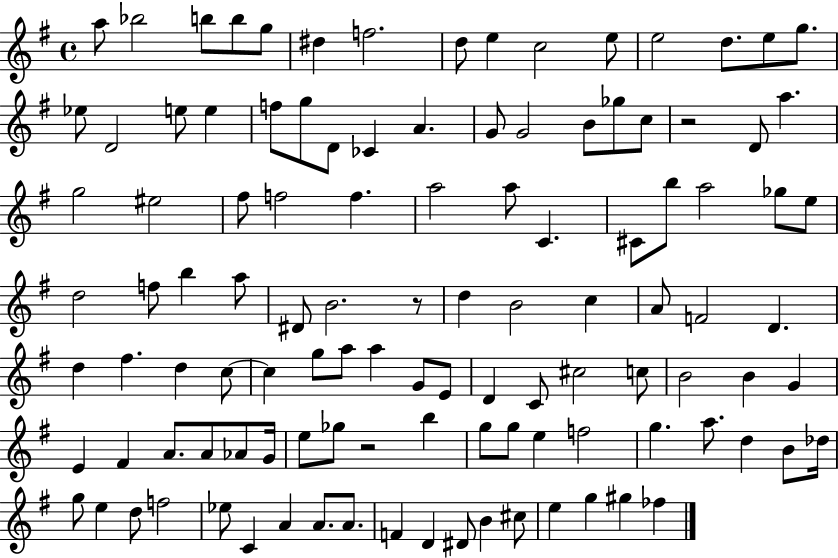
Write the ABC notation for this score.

X:1
T:
M:C
L:1/8
K:G
a _b4 =b =b g | ^d2 =f6 | d e2 c4 e | e4 d3/2 e g3/2 |
_e D4 =e =e2 | =f g D _C2 A3 | G G4 B _g c | z4 D a3 |
g4 ^e4 | f =f4 =f3 | a4 a C3 | ^C b a4 _g e |
d4 =f b2 a | ^D B6 z | d2 B4 c2 | A =F4 D3 |
d2 f3 d2 c- | c2 g a a2 G E | D2 C ^c4 =c | B4 B2 G2 |
E2 F2 A3/2 A _A G/2 | e _g z4 b2 | g g e2 =f4 | g3 a3/2 d2 B _d/2 |
g e2 d =f4 | _e C2 A2 A3/2 A3/2 | =F2 D2 ^D B2 ^c | e2 g2 ^g2 _f2 |]